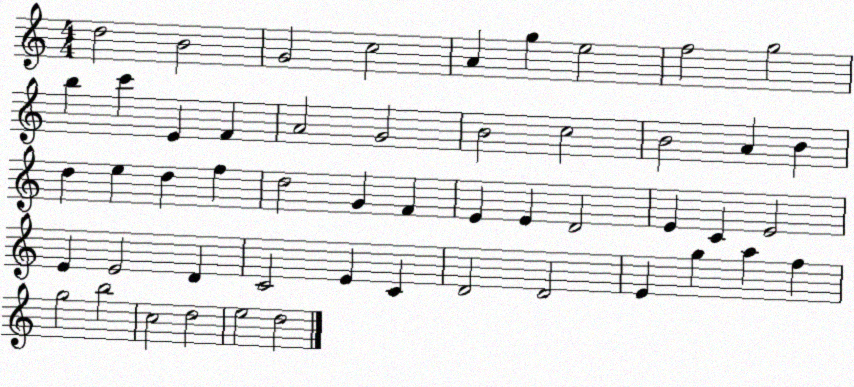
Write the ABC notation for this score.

X:1
T:
M:4/4
L:1/8
K:C
d4 B4 | G4 c4 | A2 g2 e4 | f4 g4 |
b2 c'2 E2 F2 | A4 G4 | B4 c4 | B4 A2 B2 |
d2 e2 d2 f2 | d4 G2 F2 | E2 E2 D4 | E2 C2 E4 |
E2 E4 D2 | C4 E2 C2 | D4 D4 | E2 g2 a2 f2 |
g4 b4 | c4 d4 | e4 d4 |]